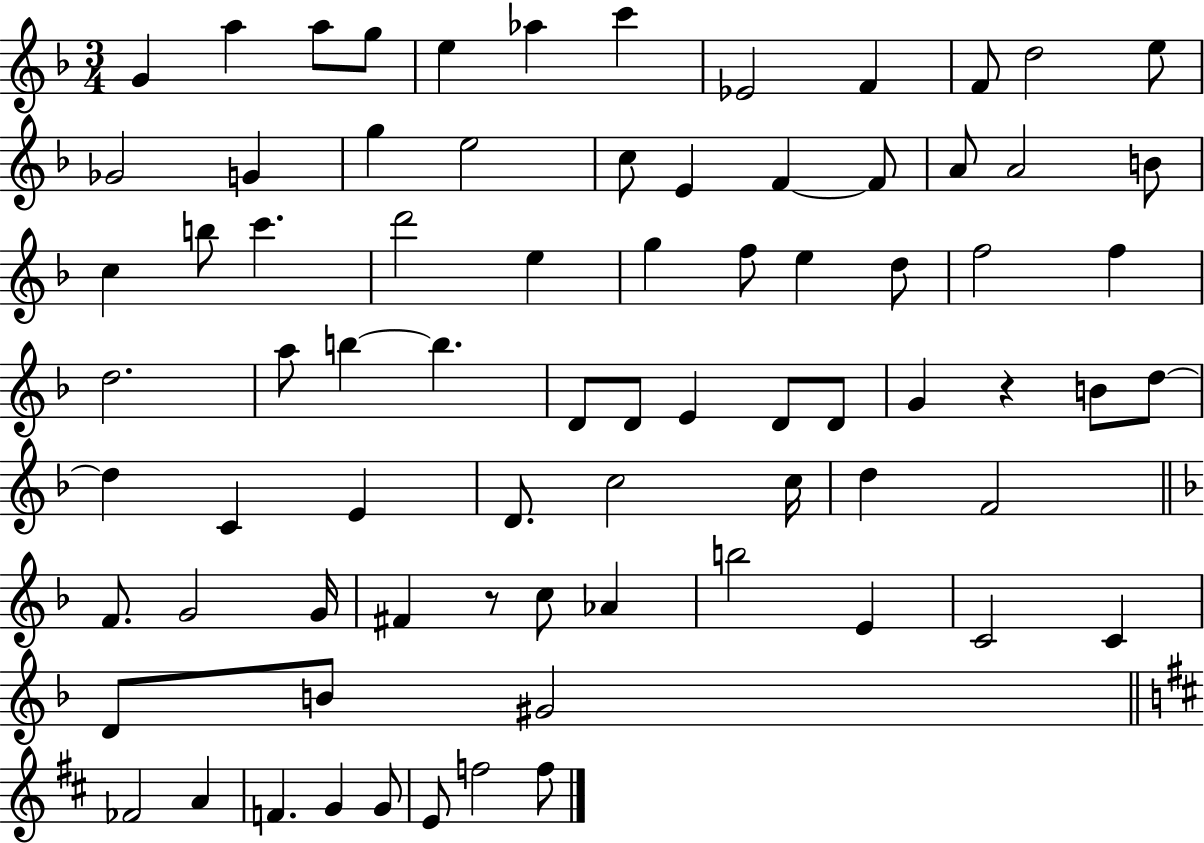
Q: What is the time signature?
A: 3/4